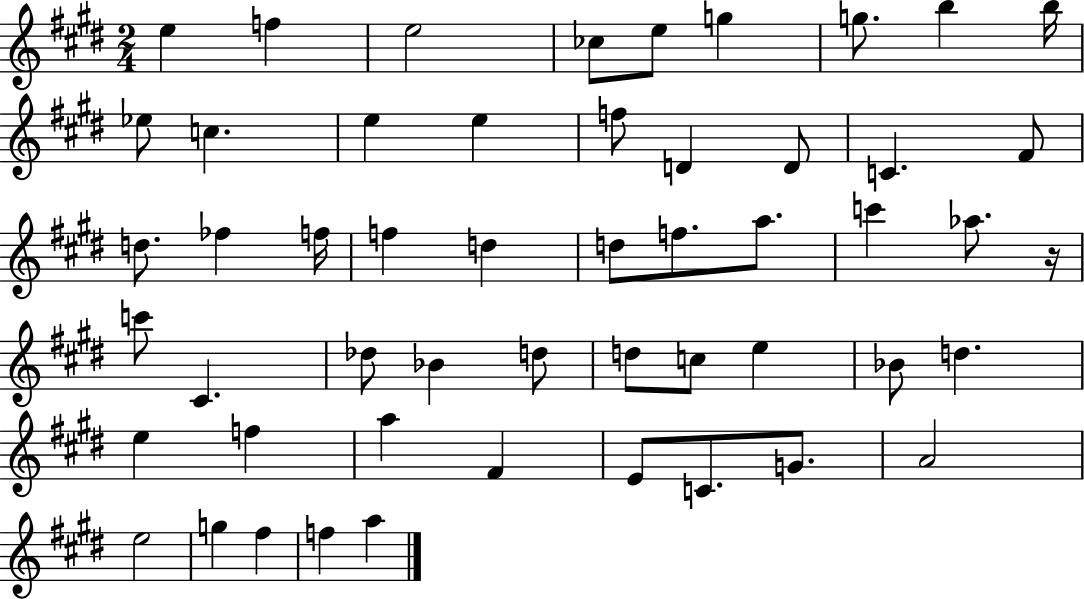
X:1
T:
M:2/4
L:1/8
K:E
e2 =f2 | e4 | _c e =g2 | =g3/2 b2 b/2 |
_e =c3 | e2 e2 | =f =D2 =D | =C3 F |
=d3/2 _f2 =f/2 | =f2 =d2 | =d =f3/2 a3/2 | =c'2 _a3/2 z/2 |
=c' ^C3 | _d _B2 =d | =d =c e2 | _B =d3 |
e2 =f2 | a2 F2 | E =C3/2 =G3/2 | A4 |
e4 | =g2 f2 | =f2 a2 |]